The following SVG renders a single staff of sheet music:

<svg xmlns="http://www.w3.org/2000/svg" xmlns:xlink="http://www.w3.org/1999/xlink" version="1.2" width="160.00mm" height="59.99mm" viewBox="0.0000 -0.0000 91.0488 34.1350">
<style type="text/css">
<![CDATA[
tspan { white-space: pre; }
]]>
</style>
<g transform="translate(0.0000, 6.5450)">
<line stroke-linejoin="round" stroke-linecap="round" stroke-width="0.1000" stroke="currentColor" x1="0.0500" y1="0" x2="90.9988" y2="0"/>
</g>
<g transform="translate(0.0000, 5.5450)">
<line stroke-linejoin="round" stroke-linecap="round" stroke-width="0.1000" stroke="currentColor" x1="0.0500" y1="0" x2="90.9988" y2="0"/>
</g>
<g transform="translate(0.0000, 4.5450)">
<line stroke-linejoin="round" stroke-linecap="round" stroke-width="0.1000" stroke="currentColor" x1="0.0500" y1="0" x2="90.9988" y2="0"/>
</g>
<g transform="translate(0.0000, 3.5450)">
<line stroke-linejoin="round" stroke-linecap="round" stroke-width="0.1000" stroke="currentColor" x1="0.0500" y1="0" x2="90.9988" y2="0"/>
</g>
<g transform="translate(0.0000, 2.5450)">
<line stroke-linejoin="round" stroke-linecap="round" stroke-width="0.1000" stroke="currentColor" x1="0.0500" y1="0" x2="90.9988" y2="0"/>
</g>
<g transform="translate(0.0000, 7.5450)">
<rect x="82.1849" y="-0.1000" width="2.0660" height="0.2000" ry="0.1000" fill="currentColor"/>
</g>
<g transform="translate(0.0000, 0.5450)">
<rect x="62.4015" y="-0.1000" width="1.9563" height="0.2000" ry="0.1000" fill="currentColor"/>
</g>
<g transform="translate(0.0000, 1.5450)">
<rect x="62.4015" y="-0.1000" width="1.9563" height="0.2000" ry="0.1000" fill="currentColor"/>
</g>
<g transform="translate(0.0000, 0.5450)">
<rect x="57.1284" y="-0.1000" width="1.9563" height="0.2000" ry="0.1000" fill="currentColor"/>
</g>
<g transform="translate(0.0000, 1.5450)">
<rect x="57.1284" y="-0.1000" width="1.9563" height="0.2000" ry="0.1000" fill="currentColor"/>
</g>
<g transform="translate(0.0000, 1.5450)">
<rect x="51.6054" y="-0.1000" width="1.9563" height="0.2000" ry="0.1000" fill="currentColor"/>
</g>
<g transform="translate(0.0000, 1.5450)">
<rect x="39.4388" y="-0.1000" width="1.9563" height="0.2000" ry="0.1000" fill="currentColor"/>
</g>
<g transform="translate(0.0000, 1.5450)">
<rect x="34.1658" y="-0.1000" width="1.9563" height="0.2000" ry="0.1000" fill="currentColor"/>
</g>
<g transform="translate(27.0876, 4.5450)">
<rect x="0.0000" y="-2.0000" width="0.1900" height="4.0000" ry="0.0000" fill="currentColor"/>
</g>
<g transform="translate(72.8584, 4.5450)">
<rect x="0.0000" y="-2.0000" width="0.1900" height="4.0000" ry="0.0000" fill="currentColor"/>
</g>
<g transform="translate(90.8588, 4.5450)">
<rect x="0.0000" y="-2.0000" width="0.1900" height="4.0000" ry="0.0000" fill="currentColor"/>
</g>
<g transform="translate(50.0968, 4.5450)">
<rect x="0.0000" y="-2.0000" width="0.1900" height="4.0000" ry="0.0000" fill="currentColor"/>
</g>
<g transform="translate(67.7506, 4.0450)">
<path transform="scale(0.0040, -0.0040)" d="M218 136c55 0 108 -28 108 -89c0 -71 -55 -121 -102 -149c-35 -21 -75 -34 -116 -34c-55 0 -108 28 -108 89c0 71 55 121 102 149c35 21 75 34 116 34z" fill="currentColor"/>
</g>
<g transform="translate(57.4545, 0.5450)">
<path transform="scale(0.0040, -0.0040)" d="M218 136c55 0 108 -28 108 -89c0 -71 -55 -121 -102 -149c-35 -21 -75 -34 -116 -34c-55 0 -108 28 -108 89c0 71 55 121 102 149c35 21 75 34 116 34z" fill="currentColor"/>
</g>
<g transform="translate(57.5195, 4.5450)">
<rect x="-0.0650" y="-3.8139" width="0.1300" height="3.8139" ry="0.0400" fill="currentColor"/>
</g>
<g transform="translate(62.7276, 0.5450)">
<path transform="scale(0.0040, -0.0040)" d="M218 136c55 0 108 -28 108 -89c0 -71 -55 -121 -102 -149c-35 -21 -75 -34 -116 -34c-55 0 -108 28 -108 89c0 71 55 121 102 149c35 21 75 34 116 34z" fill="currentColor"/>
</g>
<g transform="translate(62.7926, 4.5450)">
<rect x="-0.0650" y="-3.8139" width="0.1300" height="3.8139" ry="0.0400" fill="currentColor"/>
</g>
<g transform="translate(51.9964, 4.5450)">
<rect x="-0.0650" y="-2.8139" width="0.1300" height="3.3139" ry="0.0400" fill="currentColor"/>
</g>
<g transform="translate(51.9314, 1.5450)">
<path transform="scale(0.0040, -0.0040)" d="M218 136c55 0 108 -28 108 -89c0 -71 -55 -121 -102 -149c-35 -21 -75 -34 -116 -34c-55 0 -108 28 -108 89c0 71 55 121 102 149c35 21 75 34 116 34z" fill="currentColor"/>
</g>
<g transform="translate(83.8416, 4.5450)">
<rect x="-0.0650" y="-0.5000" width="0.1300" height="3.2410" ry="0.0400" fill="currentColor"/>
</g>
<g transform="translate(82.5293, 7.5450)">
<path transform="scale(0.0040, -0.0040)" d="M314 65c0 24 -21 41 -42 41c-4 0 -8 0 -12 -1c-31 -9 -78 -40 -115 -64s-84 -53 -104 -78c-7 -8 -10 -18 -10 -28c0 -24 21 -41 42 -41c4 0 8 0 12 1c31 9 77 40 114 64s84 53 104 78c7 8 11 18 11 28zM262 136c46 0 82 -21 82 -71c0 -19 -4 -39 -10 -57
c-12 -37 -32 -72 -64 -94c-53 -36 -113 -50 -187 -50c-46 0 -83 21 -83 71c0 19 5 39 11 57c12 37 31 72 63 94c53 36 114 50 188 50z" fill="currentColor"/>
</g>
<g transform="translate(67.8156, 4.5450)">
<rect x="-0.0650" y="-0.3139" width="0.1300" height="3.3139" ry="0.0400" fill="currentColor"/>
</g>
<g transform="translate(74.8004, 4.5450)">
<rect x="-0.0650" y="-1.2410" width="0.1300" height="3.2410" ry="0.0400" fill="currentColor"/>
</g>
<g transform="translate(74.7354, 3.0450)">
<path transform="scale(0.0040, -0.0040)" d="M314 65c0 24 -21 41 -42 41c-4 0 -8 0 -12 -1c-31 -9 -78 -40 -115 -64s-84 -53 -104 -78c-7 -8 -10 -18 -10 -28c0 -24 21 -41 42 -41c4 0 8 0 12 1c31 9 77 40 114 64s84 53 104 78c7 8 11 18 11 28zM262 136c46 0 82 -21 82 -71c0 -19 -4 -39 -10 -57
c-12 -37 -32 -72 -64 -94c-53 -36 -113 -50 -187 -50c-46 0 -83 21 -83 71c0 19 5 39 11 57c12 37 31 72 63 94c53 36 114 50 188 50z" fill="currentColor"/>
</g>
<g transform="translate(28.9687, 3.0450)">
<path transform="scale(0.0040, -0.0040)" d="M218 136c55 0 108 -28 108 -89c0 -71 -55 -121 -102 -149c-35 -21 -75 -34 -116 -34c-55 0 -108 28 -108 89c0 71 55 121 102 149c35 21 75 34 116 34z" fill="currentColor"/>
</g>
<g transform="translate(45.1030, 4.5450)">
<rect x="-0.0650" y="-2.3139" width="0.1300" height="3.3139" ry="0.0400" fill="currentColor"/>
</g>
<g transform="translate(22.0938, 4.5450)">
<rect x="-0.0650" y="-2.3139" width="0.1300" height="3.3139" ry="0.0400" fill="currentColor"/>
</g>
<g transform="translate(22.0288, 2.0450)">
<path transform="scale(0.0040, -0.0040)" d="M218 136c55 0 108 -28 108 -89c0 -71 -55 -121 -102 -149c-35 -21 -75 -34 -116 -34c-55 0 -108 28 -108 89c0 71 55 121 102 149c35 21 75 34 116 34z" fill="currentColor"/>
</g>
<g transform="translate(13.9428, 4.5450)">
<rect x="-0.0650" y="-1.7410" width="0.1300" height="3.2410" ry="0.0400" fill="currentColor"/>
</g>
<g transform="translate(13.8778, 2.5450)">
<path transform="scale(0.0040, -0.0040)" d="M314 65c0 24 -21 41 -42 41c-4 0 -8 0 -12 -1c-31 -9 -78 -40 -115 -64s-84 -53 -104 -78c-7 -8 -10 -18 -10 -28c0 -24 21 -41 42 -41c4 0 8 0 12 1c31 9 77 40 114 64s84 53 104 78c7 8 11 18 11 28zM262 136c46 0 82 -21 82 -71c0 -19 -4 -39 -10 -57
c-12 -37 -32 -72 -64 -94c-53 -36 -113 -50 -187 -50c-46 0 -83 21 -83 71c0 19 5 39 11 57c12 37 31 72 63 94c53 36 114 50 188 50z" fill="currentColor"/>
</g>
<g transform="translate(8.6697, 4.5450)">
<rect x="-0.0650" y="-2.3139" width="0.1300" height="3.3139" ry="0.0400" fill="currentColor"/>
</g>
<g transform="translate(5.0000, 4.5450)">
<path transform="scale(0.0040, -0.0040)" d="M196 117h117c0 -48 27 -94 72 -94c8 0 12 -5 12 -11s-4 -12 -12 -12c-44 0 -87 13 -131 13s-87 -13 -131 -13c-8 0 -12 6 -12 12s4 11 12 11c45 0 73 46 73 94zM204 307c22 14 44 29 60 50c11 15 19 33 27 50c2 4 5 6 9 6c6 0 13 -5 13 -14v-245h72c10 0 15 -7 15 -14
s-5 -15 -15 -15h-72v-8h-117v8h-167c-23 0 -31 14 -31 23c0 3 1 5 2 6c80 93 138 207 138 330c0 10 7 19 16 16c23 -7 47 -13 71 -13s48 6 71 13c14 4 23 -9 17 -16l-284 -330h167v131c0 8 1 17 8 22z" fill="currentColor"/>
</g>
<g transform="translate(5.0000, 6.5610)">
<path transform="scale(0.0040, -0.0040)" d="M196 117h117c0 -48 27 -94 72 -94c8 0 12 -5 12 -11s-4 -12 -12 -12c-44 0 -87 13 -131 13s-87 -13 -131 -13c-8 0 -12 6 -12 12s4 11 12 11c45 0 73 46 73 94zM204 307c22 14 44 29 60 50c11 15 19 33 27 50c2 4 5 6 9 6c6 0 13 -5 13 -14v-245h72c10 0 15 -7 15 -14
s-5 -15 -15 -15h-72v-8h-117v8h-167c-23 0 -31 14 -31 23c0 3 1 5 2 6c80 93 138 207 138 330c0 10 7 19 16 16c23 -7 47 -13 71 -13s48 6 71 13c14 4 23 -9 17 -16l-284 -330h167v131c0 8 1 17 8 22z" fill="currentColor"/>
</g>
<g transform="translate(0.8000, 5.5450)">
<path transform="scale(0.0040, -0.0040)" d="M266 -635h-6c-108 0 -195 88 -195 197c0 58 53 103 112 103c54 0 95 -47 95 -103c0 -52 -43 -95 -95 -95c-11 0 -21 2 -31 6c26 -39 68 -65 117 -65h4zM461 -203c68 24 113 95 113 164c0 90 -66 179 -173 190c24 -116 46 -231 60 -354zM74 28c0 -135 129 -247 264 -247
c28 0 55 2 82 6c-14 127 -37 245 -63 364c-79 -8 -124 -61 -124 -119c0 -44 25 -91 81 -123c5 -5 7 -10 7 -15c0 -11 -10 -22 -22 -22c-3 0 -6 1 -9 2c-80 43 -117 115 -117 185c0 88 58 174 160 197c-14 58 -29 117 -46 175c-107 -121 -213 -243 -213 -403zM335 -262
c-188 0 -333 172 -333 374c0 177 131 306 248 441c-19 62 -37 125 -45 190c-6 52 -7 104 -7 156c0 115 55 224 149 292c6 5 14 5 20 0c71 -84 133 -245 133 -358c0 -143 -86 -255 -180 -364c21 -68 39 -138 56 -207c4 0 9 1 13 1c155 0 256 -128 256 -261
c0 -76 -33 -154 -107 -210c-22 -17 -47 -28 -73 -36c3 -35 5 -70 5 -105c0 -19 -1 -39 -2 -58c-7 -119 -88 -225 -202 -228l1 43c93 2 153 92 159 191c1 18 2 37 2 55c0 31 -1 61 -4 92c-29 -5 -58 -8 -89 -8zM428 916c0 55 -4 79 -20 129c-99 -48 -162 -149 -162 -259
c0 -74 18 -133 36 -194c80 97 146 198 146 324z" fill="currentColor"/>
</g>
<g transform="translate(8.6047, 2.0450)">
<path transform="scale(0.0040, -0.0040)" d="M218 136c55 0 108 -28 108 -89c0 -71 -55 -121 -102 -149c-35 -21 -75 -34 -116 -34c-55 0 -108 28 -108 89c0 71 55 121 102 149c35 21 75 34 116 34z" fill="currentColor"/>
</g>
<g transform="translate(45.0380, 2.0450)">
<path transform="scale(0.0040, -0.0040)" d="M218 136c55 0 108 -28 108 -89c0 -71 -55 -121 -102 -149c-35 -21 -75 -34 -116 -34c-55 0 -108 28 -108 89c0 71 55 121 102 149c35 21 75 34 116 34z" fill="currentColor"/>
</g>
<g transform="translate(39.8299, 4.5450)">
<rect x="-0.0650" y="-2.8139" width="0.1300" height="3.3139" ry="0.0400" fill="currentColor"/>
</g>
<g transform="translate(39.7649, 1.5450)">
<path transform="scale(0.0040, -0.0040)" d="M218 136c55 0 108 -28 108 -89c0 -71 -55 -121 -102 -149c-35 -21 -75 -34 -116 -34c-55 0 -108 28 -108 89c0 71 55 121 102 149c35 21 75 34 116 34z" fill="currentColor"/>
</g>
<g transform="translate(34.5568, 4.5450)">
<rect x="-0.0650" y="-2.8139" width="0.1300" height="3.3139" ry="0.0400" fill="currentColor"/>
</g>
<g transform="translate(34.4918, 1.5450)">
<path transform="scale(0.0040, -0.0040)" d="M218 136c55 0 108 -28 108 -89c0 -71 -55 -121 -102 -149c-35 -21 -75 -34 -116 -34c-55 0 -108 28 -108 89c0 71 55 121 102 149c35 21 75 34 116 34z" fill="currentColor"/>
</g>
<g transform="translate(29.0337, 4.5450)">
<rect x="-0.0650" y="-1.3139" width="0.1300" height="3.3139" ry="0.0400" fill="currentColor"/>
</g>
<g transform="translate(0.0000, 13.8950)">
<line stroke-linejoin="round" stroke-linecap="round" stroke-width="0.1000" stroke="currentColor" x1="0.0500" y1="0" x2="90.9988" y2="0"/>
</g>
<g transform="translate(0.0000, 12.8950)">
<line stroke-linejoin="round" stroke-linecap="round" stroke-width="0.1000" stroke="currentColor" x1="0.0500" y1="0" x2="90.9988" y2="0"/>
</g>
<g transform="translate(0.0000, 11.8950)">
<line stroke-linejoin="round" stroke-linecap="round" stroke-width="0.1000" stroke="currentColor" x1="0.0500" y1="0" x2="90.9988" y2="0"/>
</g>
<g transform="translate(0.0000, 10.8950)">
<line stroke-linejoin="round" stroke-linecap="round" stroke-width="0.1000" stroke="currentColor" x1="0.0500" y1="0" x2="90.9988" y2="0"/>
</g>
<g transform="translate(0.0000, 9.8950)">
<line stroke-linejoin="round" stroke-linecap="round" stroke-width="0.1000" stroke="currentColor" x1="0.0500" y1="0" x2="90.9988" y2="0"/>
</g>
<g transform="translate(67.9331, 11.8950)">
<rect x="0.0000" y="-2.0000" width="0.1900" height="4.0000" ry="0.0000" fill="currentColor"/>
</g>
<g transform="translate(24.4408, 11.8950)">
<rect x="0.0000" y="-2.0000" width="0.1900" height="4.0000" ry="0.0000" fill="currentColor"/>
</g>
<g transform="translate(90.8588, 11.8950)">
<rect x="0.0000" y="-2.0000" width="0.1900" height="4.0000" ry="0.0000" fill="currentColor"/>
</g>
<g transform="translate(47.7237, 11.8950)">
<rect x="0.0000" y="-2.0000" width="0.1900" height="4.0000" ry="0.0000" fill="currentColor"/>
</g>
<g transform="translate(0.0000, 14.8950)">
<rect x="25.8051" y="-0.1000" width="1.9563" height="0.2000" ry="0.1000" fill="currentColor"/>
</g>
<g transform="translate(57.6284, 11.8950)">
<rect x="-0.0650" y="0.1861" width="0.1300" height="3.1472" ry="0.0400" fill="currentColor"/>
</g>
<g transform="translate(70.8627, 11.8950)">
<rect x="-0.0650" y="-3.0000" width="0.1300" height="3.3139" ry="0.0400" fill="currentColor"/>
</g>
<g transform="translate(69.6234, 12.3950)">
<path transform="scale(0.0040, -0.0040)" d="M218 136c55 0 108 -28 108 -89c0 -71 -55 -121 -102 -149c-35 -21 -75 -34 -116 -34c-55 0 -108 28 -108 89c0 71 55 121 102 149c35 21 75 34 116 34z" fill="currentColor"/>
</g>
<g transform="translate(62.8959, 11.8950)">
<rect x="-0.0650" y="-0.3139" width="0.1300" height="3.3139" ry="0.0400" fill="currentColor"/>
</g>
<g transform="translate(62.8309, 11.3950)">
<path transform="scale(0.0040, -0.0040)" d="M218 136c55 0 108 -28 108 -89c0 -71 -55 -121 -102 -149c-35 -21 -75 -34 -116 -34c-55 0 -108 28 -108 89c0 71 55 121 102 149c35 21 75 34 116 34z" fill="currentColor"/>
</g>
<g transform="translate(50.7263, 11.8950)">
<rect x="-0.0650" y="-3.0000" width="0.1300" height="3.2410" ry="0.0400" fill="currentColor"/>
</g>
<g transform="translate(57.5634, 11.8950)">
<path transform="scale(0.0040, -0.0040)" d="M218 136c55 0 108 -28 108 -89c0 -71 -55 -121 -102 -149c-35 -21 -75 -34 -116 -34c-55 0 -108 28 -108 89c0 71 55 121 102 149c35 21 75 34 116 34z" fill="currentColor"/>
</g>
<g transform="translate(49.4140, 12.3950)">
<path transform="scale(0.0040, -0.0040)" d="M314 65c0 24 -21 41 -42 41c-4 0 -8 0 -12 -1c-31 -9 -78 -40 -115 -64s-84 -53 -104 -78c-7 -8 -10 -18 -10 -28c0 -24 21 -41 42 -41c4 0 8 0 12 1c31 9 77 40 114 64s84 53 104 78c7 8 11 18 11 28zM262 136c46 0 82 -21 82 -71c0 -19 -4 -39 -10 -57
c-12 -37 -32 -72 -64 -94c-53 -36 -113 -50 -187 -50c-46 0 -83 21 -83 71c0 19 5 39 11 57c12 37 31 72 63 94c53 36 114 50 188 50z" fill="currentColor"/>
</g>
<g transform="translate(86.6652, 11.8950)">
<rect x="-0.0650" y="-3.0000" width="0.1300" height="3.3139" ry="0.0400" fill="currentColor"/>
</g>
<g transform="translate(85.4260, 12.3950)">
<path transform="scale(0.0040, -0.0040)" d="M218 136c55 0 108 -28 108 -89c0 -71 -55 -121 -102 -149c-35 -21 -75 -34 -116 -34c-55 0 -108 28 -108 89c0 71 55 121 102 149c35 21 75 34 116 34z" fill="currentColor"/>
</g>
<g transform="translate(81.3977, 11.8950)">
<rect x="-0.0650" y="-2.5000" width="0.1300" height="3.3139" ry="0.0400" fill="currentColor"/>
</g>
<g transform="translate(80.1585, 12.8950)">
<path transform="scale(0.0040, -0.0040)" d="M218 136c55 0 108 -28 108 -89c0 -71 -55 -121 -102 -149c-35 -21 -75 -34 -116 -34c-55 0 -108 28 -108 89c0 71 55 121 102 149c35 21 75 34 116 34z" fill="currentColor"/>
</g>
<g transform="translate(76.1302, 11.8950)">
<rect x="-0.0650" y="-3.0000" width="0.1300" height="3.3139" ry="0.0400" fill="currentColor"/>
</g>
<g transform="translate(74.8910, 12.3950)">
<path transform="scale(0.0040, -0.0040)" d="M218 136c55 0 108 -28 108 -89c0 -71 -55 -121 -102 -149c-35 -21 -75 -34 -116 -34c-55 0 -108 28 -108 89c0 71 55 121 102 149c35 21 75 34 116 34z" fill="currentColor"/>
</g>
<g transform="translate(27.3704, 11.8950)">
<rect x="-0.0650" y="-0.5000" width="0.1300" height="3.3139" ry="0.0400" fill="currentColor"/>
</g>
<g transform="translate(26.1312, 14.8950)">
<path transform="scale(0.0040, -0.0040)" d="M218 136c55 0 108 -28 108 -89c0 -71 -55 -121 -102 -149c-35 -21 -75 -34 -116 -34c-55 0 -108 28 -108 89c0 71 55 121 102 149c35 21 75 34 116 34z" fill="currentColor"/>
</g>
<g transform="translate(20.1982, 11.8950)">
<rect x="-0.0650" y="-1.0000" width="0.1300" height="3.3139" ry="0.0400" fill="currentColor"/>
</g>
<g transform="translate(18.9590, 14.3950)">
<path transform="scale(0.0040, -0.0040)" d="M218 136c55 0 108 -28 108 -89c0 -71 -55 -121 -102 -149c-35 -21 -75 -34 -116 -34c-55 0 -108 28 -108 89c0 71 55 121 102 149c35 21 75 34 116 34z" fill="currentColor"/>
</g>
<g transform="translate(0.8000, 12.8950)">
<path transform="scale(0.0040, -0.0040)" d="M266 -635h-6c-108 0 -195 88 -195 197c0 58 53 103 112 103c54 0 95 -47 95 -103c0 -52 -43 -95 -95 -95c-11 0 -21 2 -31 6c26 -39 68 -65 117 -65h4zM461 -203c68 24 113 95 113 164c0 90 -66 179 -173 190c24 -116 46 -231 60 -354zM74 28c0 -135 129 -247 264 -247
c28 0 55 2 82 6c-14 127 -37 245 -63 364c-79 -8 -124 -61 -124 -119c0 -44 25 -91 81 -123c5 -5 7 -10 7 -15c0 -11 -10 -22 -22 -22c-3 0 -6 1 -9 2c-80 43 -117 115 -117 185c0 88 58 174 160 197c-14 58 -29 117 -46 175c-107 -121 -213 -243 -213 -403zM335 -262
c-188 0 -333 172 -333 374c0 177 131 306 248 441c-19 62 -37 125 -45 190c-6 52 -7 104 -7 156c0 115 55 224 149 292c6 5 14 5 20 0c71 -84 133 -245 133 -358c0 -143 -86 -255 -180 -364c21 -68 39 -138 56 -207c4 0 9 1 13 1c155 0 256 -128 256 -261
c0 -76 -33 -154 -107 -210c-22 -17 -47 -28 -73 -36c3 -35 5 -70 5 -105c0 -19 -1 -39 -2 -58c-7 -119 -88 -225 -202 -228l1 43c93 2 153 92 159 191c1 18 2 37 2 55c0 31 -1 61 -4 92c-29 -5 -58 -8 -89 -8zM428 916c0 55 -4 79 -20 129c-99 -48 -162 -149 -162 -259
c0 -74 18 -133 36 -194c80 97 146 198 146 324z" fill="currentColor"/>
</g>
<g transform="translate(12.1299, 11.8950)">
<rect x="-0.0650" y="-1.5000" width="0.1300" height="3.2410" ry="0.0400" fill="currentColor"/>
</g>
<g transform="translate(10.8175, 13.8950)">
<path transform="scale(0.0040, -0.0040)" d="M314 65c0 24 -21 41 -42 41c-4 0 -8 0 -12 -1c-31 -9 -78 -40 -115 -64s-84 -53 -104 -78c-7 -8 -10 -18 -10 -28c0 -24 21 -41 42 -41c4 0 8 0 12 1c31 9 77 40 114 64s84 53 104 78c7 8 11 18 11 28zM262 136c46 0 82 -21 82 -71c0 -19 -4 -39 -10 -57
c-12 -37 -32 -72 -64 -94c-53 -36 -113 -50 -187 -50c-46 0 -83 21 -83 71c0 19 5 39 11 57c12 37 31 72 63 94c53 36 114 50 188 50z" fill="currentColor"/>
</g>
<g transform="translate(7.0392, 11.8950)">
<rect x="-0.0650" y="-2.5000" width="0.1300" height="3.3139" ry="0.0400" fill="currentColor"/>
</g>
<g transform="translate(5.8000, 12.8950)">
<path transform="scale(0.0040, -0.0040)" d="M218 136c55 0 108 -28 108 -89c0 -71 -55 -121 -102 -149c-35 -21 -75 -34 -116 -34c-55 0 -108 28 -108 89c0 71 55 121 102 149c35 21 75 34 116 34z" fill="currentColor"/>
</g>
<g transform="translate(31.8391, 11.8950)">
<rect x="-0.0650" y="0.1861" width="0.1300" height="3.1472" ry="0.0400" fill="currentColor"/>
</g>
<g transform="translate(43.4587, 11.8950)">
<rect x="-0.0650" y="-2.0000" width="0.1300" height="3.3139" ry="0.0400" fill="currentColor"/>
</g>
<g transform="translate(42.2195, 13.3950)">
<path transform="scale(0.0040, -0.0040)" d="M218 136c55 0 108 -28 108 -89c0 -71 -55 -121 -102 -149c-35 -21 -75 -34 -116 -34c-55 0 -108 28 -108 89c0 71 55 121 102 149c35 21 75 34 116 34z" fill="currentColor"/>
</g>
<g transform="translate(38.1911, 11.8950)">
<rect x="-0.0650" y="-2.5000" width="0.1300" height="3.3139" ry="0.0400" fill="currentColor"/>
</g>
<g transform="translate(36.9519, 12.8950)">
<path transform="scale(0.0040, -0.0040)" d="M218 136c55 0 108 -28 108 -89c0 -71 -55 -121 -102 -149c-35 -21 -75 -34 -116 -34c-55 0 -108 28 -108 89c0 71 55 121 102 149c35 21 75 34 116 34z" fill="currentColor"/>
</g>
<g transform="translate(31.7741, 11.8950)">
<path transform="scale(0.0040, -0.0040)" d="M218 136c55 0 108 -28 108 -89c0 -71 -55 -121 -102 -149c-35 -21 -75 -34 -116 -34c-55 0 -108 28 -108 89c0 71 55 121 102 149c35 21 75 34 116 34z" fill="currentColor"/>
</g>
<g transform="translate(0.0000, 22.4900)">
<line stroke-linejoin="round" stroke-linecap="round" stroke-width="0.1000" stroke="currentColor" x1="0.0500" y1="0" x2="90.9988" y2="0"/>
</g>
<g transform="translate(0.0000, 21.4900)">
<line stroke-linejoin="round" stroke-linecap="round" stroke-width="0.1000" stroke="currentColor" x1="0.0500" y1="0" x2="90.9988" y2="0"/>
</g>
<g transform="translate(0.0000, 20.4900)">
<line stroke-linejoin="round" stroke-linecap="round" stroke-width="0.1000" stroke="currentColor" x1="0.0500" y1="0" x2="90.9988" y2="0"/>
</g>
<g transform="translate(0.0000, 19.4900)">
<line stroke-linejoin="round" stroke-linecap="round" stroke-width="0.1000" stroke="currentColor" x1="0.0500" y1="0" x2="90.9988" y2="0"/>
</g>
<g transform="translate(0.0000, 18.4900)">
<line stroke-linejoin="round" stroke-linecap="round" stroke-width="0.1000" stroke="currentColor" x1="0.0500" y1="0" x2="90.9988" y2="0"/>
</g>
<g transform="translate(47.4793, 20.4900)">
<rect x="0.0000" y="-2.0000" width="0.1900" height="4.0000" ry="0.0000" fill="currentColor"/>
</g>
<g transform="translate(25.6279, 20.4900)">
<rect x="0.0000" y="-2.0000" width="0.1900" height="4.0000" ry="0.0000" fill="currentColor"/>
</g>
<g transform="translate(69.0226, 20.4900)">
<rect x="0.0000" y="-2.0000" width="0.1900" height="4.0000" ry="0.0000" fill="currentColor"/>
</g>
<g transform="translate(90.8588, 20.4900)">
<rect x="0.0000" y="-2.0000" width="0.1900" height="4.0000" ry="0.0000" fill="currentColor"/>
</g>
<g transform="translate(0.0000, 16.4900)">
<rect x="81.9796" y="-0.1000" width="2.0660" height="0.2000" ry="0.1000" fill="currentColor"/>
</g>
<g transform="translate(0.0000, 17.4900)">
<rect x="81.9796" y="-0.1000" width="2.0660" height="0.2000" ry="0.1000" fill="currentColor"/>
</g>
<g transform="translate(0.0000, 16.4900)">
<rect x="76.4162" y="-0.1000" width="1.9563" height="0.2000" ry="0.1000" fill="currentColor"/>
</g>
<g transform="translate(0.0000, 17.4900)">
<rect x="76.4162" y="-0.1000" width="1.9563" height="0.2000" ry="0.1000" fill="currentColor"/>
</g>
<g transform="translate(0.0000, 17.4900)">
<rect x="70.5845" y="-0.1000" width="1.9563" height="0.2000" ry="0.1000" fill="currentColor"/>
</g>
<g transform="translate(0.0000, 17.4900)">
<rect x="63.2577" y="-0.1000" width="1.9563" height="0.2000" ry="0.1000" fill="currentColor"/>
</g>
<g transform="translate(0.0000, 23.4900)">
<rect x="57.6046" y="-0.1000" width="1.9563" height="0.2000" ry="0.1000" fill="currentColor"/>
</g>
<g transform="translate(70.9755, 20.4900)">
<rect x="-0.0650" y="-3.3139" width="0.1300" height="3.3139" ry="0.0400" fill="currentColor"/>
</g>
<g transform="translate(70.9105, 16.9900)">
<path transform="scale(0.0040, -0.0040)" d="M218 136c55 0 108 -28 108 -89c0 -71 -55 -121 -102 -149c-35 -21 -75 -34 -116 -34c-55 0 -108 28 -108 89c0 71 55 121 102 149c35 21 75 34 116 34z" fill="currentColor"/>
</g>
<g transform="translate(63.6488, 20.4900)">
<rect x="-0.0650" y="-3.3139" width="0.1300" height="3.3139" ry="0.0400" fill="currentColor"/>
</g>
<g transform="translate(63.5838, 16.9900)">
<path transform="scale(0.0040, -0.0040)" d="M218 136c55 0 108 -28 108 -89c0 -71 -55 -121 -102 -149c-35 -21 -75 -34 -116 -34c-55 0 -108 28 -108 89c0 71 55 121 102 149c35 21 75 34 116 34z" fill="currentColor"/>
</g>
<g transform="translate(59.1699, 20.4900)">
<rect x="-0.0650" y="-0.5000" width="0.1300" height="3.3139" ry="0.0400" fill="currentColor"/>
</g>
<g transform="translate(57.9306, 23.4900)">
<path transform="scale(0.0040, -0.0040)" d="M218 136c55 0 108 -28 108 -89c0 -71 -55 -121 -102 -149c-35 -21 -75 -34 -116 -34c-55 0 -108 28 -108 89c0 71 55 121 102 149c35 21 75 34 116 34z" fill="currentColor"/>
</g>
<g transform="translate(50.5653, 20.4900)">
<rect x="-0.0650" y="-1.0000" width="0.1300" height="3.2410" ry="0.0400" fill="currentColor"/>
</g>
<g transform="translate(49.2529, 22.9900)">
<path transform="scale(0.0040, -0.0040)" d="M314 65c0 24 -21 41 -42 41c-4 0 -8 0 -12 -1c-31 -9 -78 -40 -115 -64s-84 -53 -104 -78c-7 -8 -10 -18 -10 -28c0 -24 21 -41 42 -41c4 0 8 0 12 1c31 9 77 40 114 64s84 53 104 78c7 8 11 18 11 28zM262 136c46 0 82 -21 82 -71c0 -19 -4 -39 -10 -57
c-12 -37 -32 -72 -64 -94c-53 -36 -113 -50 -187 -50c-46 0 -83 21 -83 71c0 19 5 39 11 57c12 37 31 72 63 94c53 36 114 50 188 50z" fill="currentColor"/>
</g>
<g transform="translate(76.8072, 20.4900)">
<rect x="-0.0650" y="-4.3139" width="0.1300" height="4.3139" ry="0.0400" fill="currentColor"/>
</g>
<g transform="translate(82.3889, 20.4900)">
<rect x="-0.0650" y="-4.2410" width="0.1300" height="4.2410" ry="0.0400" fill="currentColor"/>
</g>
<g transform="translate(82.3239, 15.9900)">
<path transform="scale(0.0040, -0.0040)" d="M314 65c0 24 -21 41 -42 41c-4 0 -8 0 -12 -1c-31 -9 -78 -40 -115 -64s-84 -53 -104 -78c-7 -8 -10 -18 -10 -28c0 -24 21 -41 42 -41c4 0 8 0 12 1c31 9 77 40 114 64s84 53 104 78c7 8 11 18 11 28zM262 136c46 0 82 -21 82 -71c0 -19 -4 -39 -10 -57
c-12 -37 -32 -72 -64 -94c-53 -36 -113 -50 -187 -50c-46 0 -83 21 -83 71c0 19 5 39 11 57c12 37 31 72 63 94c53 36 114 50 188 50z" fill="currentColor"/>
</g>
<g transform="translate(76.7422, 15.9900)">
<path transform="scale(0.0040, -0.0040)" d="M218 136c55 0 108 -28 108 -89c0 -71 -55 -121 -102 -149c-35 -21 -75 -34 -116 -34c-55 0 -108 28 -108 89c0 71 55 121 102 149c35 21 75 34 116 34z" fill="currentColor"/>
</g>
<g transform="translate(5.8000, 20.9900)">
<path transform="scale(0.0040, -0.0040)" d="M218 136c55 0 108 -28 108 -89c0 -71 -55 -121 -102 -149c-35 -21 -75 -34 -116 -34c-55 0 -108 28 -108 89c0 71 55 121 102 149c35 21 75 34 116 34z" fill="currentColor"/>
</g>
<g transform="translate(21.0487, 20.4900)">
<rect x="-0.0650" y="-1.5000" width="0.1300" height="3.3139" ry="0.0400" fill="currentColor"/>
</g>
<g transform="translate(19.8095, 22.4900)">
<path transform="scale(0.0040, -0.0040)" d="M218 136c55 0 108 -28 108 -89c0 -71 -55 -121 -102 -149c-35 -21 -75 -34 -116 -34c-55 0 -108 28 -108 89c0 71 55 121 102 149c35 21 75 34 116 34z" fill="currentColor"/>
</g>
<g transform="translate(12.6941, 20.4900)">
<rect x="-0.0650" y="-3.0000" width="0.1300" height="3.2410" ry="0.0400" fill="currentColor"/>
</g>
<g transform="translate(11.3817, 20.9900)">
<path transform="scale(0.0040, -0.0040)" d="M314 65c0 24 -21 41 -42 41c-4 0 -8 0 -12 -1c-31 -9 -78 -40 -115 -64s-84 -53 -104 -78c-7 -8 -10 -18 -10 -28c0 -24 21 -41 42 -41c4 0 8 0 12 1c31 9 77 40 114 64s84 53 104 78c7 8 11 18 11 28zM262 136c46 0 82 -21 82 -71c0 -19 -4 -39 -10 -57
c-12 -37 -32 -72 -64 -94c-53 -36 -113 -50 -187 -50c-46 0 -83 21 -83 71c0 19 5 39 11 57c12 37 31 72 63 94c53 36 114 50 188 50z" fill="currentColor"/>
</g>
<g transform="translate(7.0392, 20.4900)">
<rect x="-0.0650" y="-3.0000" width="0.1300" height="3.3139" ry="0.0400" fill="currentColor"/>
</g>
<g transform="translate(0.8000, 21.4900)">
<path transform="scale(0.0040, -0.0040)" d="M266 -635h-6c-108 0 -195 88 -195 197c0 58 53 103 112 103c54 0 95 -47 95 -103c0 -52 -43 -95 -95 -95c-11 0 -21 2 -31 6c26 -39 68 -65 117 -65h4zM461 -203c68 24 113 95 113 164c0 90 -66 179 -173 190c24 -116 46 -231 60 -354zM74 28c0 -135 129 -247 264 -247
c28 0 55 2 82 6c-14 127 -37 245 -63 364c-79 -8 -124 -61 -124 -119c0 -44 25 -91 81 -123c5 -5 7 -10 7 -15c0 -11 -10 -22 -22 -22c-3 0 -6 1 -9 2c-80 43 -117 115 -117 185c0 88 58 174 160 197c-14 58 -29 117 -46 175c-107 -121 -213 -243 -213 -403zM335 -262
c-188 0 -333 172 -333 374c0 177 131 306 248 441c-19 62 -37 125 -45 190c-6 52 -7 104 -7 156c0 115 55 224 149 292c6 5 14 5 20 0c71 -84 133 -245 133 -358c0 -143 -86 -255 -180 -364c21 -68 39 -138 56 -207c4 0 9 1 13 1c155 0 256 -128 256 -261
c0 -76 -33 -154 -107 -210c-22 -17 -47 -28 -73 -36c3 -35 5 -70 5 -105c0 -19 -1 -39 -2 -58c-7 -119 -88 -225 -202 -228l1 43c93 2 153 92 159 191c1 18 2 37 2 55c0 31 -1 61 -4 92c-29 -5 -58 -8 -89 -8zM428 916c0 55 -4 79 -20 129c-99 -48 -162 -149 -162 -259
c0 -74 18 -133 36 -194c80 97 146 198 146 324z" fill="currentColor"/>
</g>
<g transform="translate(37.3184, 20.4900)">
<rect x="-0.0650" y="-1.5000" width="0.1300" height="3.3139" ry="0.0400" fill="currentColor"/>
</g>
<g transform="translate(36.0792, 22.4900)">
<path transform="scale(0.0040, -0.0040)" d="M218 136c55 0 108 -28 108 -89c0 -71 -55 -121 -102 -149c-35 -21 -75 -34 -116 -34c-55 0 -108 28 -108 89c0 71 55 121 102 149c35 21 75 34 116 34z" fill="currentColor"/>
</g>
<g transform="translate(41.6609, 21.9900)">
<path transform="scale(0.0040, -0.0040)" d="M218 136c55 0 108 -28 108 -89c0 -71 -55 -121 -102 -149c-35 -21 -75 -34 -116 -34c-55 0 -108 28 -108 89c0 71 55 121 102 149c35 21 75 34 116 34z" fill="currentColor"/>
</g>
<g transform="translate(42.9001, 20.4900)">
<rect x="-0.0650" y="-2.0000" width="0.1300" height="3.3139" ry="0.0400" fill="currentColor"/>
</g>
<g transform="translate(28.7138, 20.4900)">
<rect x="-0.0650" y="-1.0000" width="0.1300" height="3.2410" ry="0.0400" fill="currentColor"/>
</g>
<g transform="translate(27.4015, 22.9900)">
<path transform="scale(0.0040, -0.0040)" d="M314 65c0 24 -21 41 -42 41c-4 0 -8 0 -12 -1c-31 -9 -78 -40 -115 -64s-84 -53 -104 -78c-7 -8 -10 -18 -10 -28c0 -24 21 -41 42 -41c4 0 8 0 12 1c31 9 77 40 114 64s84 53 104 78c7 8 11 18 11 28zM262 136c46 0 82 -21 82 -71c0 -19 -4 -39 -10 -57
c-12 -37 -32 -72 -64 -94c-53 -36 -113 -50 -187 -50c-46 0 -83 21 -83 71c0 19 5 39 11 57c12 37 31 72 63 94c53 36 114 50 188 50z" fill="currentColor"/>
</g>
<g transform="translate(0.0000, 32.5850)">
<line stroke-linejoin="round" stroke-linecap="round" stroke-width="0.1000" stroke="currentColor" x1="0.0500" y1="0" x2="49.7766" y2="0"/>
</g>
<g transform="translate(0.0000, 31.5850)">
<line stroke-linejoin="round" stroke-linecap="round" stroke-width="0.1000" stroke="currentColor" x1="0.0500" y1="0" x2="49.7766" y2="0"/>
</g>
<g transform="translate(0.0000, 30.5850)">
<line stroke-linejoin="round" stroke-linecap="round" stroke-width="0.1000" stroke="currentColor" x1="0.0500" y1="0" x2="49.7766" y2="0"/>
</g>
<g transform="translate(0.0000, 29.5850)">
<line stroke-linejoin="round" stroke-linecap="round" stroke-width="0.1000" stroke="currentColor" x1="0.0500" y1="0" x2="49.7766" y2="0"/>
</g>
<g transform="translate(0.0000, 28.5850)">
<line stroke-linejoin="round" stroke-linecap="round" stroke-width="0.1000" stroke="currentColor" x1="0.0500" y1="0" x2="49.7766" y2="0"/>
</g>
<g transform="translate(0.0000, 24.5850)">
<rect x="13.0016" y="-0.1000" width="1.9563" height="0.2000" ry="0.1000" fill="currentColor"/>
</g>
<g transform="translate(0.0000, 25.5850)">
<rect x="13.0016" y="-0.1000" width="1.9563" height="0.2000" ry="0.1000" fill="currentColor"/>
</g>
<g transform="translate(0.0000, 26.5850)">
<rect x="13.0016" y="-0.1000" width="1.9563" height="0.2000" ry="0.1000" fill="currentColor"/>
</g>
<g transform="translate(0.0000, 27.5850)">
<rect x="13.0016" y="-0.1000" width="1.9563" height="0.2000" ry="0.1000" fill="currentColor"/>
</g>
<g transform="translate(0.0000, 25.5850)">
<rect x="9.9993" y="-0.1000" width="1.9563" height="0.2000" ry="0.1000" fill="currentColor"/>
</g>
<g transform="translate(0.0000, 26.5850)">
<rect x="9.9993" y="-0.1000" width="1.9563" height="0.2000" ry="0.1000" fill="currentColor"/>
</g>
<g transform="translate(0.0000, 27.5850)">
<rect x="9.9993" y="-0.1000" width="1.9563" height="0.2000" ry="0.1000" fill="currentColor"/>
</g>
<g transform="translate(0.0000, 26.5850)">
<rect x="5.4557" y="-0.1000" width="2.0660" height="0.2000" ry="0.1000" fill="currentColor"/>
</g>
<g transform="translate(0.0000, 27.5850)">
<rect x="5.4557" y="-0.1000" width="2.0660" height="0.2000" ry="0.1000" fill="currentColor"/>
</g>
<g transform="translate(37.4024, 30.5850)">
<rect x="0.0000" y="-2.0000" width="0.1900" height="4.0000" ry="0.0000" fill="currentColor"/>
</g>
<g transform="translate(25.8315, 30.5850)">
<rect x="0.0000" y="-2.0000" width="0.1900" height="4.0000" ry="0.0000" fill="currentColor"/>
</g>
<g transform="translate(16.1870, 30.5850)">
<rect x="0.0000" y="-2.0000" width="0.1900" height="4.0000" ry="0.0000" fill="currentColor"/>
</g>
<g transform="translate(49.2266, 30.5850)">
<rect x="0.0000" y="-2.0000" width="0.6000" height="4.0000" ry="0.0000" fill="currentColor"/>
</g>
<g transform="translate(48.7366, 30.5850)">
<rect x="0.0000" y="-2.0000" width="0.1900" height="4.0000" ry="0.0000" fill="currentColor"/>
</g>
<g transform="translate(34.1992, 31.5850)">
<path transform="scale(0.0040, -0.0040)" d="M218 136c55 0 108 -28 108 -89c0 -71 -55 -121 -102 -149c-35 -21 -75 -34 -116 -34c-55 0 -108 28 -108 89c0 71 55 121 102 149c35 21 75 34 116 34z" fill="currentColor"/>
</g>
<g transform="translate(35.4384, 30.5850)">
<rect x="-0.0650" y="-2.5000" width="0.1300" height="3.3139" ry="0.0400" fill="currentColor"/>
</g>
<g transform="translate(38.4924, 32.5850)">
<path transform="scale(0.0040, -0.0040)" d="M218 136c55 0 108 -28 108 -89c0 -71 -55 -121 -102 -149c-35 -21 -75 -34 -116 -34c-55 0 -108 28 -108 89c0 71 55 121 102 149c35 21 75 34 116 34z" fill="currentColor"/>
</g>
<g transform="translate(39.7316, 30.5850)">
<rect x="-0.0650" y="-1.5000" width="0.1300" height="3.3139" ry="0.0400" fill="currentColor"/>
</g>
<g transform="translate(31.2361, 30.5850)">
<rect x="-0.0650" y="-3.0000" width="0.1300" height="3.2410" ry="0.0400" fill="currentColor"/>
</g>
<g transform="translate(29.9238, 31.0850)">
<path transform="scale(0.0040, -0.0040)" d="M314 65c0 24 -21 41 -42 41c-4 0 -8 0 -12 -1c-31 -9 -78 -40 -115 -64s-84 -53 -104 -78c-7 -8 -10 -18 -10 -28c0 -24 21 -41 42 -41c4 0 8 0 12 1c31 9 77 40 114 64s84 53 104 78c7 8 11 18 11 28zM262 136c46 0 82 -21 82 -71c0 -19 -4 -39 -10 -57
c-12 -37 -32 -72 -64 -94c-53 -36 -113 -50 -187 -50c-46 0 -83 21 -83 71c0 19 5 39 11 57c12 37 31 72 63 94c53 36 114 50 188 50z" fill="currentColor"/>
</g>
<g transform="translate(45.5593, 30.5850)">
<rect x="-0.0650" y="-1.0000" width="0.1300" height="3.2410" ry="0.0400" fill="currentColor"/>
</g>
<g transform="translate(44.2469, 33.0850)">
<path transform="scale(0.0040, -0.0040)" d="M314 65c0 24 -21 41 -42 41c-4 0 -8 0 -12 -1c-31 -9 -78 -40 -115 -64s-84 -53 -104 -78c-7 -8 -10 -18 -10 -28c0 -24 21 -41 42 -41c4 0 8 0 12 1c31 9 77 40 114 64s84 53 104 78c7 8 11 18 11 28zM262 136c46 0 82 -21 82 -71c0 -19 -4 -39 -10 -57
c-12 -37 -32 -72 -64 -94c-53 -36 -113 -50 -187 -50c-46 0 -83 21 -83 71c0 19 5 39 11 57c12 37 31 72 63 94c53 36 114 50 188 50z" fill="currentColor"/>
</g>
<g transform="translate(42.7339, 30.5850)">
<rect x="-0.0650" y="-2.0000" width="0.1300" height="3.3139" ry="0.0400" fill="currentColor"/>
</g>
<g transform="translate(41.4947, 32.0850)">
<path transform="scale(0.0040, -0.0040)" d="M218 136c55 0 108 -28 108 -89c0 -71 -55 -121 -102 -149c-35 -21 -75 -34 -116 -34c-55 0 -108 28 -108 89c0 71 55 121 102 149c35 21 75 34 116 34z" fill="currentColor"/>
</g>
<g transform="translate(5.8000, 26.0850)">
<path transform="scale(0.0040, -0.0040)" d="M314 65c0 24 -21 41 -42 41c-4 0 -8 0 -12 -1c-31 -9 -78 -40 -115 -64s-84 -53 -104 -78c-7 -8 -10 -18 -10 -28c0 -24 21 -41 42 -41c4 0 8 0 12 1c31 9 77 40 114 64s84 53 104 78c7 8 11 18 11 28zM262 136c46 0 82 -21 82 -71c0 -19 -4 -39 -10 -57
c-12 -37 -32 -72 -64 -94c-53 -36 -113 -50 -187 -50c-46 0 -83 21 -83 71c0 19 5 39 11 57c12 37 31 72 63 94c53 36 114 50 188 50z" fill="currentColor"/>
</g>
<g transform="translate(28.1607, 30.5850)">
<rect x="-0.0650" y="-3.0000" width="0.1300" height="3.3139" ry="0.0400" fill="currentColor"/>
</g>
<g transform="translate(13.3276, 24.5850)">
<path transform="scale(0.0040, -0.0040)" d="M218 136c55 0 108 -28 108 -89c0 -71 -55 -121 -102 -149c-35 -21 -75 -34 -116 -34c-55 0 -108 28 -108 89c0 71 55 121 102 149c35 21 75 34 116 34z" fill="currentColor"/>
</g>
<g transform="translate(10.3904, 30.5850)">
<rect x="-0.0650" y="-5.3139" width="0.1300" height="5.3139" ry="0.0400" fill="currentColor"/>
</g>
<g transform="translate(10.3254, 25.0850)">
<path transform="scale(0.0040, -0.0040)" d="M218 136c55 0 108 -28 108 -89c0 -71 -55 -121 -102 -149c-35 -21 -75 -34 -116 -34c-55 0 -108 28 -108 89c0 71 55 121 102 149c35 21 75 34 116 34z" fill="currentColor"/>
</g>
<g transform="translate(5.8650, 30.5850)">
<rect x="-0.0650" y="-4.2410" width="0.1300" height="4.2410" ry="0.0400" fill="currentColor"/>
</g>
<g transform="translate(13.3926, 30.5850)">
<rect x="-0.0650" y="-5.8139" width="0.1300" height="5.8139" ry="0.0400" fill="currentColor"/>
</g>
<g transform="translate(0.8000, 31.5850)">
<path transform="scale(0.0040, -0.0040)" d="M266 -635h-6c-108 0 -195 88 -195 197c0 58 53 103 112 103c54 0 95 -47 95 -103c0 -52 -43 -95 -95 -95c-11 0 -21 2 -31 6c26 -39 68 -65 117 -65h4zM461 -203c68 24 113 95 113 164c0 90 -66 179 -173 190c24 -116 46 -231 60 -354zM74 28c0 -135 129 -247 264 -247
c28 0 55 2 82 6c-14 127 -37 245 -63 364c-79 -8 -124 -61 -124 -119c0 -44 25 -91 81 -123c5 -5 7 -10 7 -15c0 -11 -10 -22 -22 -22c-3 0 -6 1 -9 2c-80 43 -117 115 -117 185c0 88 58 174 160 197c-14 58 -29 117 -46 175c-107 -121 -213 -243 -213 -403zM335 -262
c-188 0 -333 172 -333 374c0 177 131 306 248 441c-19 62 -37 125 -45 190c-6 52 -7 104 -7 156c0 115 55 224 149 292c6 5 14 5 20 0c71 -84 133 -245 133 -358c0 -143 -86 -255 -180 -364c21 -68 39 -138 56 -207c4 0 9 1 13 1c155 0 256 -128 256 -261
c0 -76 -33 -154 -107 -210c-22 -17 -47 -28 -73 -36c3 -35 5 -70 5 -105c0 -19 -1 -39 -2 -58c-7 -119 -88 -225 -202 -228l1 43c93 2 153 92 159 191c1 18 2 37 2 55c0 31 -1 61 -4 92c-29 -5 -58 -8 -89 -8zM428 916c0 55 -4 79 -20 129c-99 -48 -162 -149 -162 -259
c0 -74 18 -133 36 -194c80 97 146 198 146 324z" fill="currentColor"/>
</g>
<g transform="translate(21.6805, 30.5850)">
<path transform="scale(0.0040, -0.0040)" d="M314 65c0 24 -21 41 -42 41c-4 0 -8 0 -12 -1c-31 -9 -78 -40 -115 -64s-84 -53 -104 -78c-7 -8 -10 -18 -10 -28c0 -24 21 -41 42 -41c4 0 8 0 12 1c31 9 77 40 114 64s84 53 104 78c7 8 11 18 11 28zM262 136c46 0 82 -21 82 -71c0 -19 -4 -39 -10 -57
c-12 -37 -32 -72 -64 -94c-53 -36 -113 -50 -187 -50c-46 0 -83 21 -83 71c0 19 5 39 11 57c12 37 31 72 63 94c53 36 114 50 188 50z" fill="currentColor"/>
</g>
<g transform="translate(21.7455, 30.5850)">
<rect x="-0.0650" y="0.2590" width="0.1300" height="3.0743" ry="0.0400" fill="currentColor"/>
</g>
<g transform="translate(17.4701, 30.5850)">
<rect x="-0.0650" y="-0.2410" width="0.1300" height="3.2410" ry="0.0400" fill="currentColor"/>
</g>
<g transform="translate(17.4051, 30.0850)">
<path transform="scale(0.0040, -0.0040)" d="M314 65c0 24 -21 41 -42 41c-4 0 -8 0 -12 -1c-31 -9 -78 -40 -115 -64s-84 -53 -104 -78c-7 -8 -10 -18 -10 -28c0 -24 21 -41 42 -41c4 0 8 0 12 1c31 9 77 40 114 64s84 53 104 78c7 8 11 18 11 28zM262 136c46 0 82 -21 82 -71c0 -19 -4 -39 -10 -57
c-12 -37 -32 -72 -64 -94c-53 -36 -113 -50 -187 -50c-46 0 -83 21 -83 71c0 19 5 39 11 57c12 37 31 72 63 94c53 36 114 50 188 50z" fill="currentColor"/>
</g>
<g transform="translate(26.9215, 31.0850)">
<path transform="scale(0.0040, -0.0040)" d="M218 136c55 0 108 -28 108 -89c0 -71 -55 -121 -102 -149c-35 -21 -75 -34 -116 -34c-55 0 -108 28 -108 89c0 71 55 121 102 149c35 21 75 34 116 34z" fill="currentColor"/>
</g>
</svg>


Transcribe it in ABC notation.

X:1
T:
M:4/4
L:1/8
K:C
g2 f4 g2 | e2 a2 a2 g2 | a2 c'2 c'2 c2 | e4 C4 |
G2 E4 D2 | C2 B2 G2 F2 | A4 B2 c2 | A2 A2 G2 A2 |
A2 A4 E2 | D4 E2 F2 | D4 C2 b2 | b2 d'2 d'4 |
d'4 f'2 g'2 | c4 B4 | A2 A4 G2 | E2 F2 D4 |]